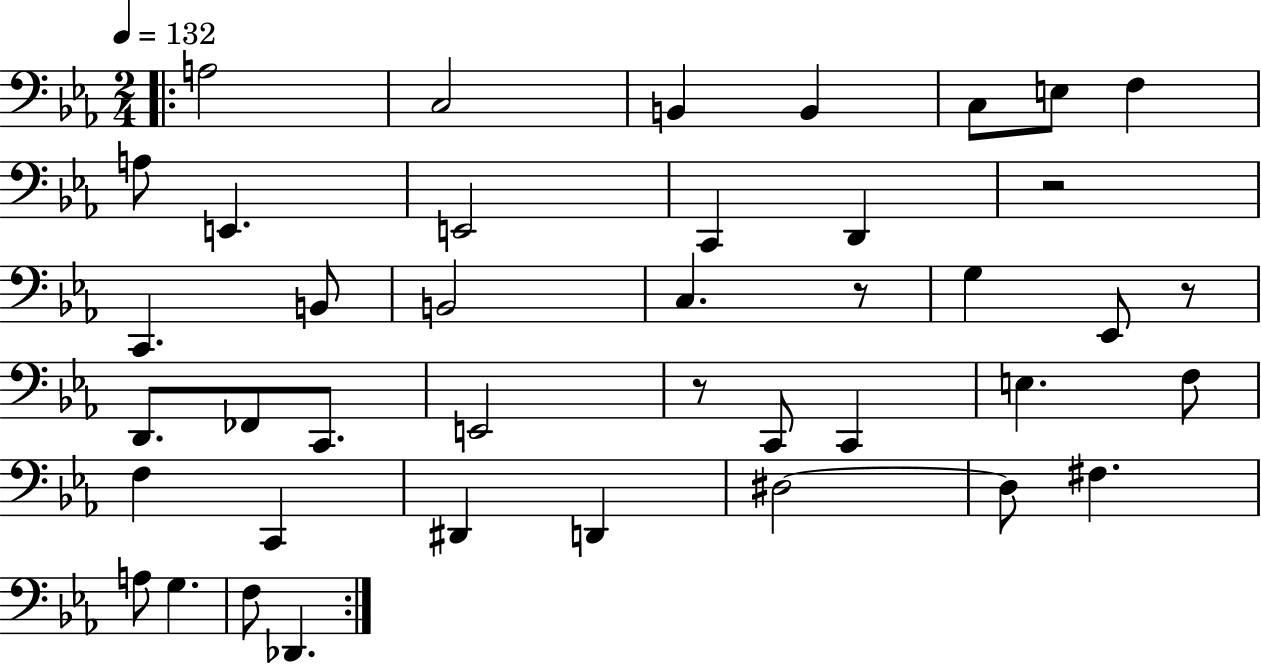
X:1
T:
M:2/4
L:1/8
Q:1/4=132
K:Eb clef=bass
|: =A,4 | C,4 | =B,,2 =B,,2 | C, =E, F,2 |
=A, =E,,3 | =E,,4 | C,,2 D,,2 | z4 |
C,,3 =B,, | =B,,4 | C,3 z | G,2 E,, z |
D,,3/2 _F,, C,,3/2 | =E,,4 | z C,, C,,2 | =E,3 F, |
F,2 C,,2 | ^D,,2 =D,,2 | ^D,4- | ^D, ^F,3 |
=A, G,3 | F, _D,,3 :|